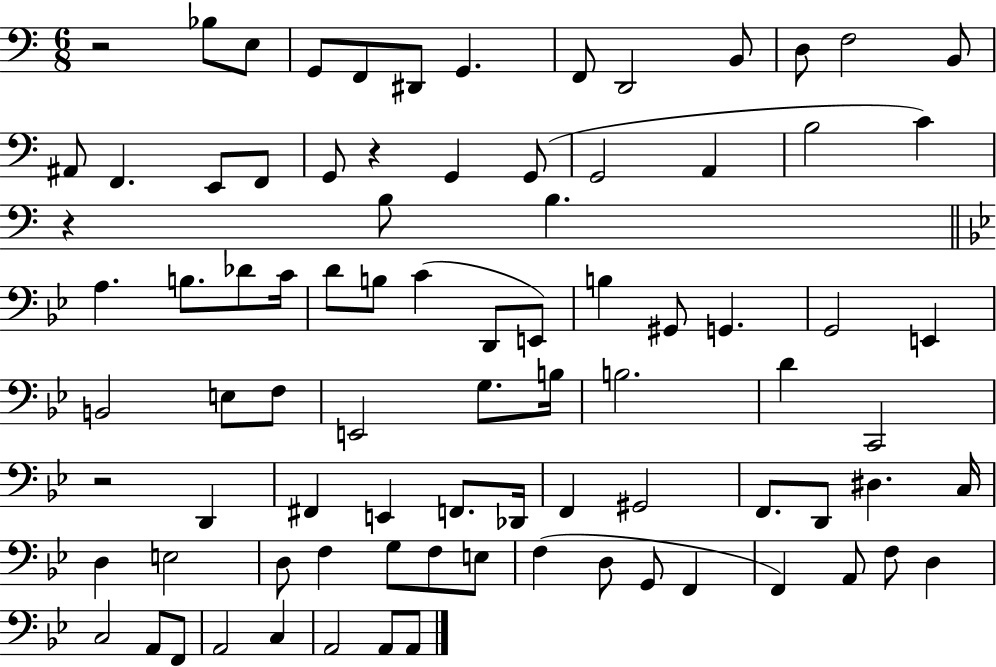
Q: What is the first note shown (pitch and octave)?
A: Bb3